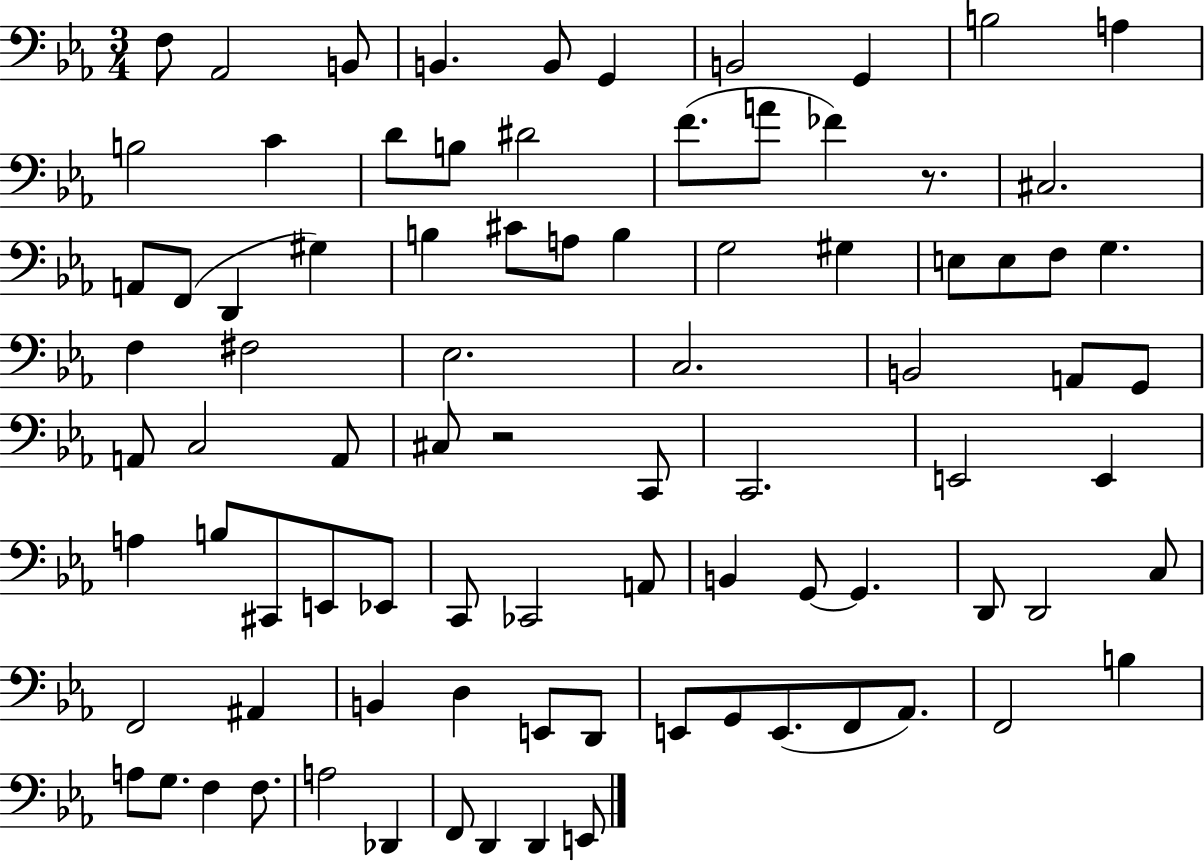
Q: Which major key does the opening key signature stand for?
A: Eb major